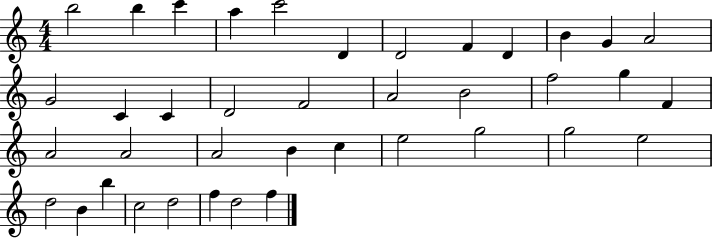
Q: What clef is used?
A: treble